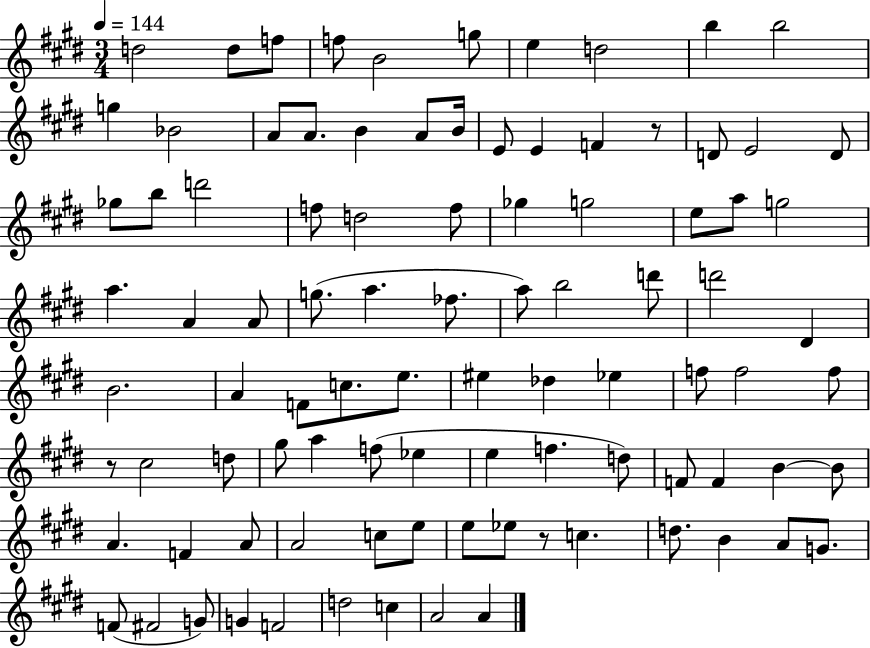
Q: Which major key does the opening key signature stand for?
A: E major